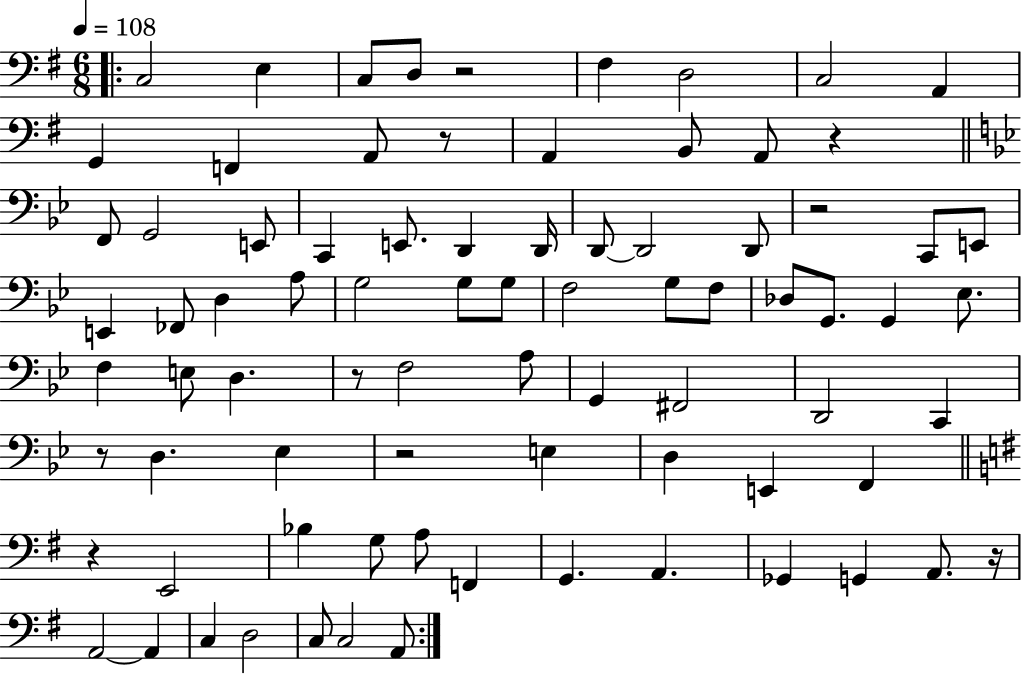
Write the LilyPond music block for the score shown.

{
  \clef bass
  \numericTimeSignature
  \time 6/8
  \key g \major
  \tempo 4 = 108
  \repeat volta 2 { \bar ".|:" c2 e4 | c8 d8 r2 | fis4 d2 | c2 a,4 | \break g,4 f,4 a,8 r8 | a,4 b,8 a,8 r4 | \bar "||" \break \key g \minor f,8 g,2 e,8 | c,4 e,8. d,4 d,16 | d,8~ d,2 d,8 | r2 c,8 e,8 | \break e,4 fes,8 d4 a8 | g2 g8 g8 | f2 g8 f8 | des8 g,8. g,4 ees8. | \break f4 e8 d4. | r8 f2 a8 | g,4 fis,2 | d,2 c,4 | \break r8 d4. ees4 | r2 e4 | d4 e,4 f,4 | \bar "||" \break \key e \minor r4 e,2 | bes4 g8 a8 f,4 | g,4. a,4. | ges,4 g,4 a,8. r16 | \break a,2~ a,4 | c4 d2 | c8 c2 a,8 | }
}